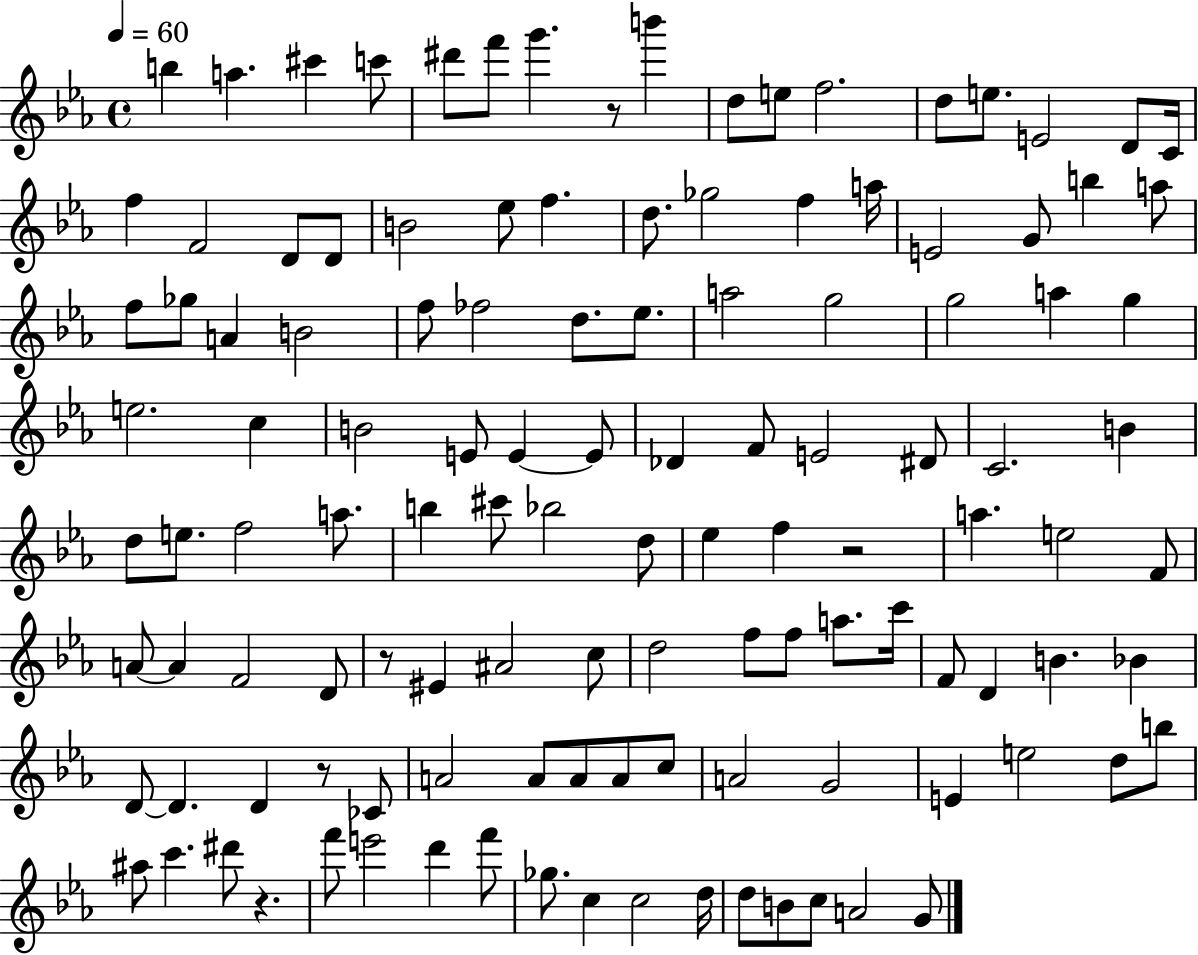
X:1
T:
M:C
L:1/8
Q:1/4=60
K:Eb
=b2 =a3 ^c'2 =c' | ^d' f' g'3 z =b'2 | d =e f6 | d =e3/2 =E4 D C/2 |
f2 F4 D D | =B4 e f3 | d3/2 _g4 f2 =a/2 | =E4 G =b2 =a |
f _g =A2 =B4 | f _f4 d3/2 e3/2 | =a4 g4 | g4 =a2 g2 |
=e6 c2 | =B4 =E =E2- =E | _D2 F =E4 ^D | C6 =B2 |
d =e3/2 f4 =a3/2 | =b2 ^c' _b4 d | e2 f2 z4 | =a3 =e4 F |
=A- =A2 F4 D | z ^E2 ^A4 c | d4 f f =a3/2 c'/2 | F D2 =B3 _B2 |
D- D3 D2 z _C | =A4 =A =A =A c | =A4 G4 | =E2 =e4 d =b |
^a c'3 ^d' z3 | f' =e'4 d'2 f' | _g3/2 c2 c4 d/2 | d =B c =A4 G |]